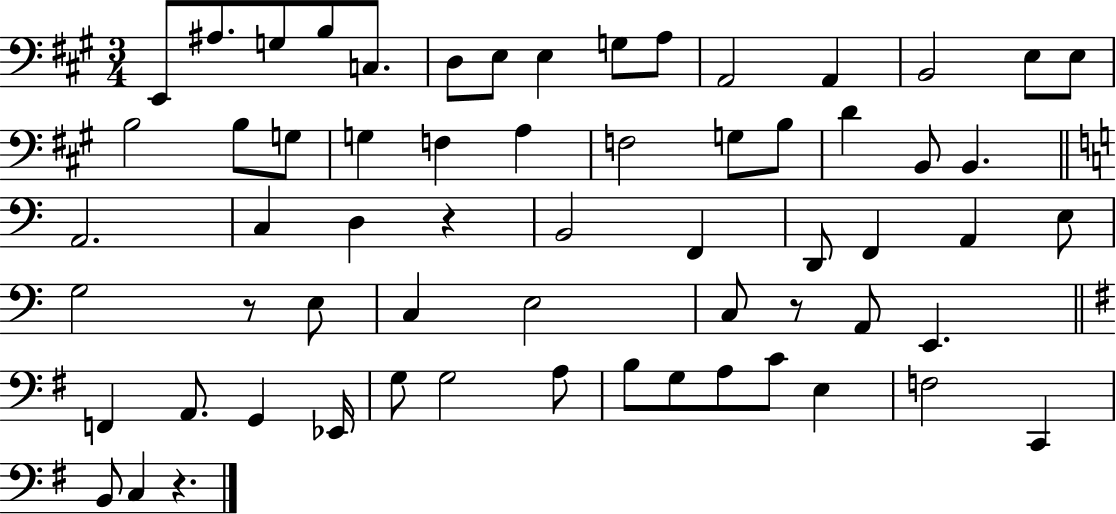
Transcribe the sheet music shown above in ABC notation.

X:1
T:
M:3/4
L:1/8
K:A clef=bass
E,, ^A,3/2 =G, B, =C,3/2 | D, E, E,2 =G, A, | A,,4 A,,2 | B,,4 E, E, |
B,4 B, =G, | =G,2 =F,2 A,2 | =F,4 =G, B, | D2 B,, B,,3 ||
K:C clef=bass
A,,6 | C,2 D,2 z2 | B,,4 F,,2 | D,, F,,2 A,,2 E, |
G,4 z E, | C,2 E,4 | C, z A,, E,,3 ||
K:Em clef=bass
=F,,2 A,,3/2 G,,2 _E,,/2 | G, G,4 A, | B, G, A, C E,2 | =F,4 C,,2 |
B,, C,2 z3 |]